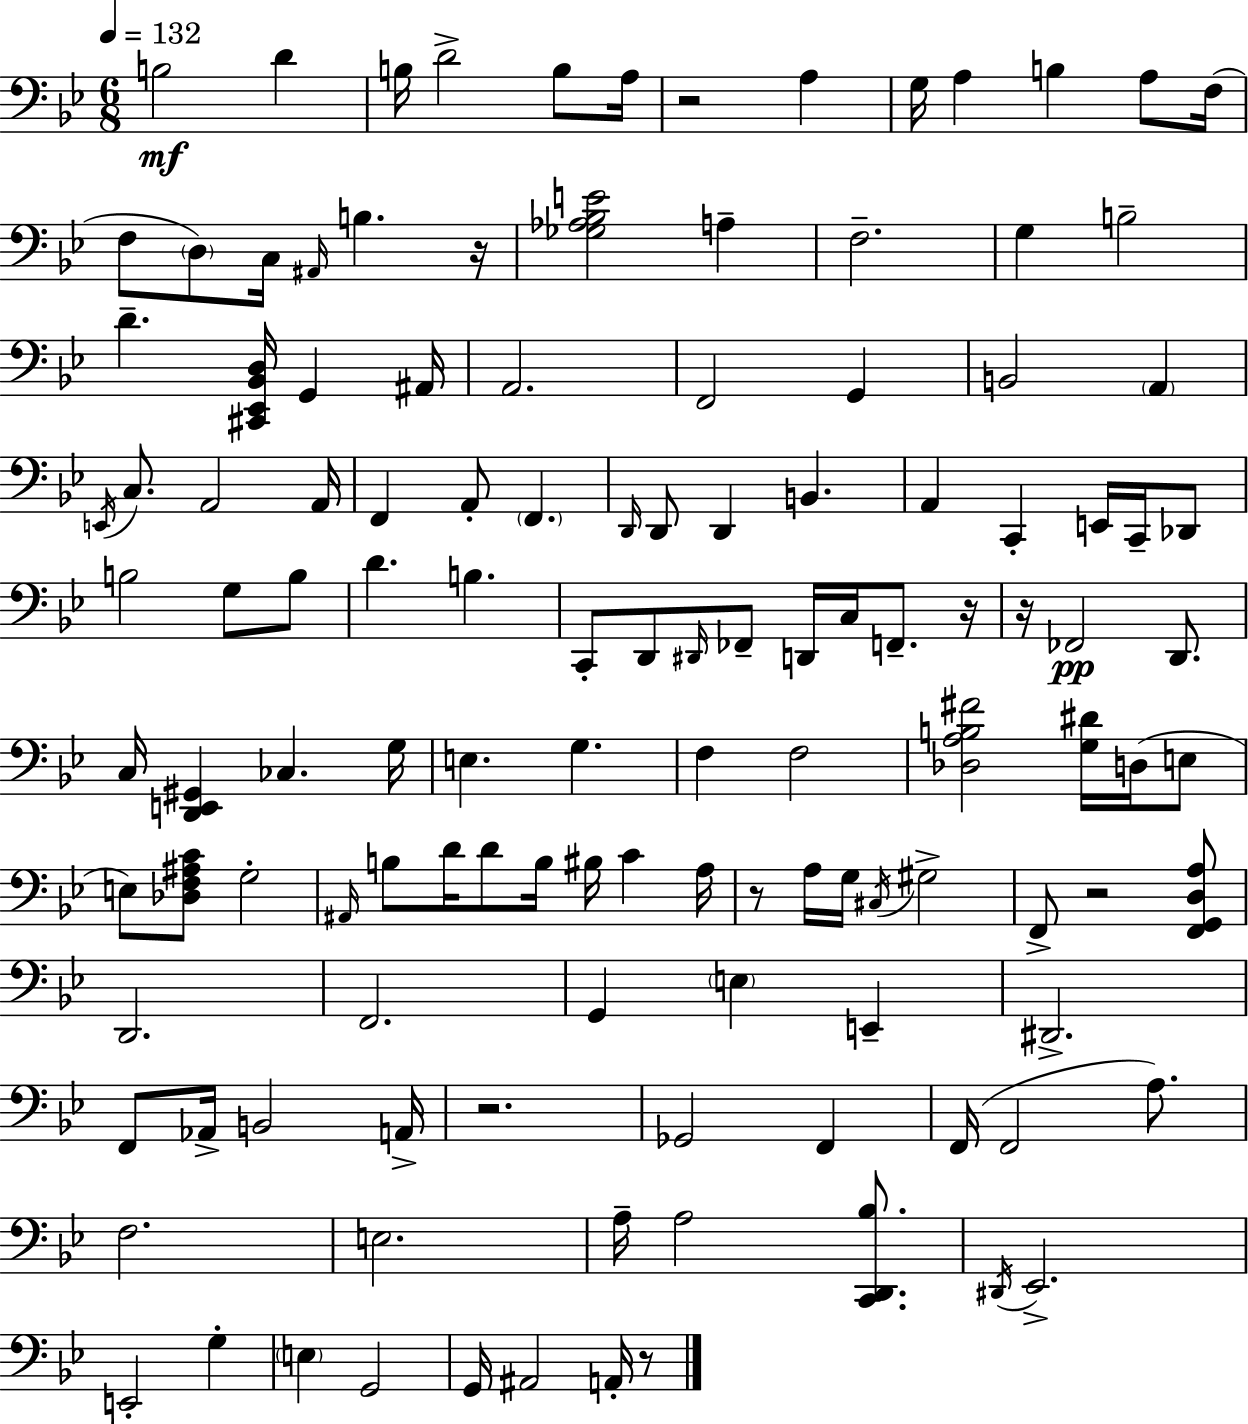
B3/h D4/q B3/s D4/h B3/e A3/s R/h A3/q G3/s A3/q B3/q A3/e F3/s F3/e D3/e C3/s {A#2/s} B3/q. R/s [Gb3,Ab3,Bb3,E4]/h A3/q F3/h. G3/q B3/h D4/q. [C#2,Eb2,Bb2,D3]/s G2/q A#2/s A2/h. F2/h G2/q B2/h A2/q {E2/s} C3/e. A2/h A2/s F2/q A2/e F2/q. {D2/s} D2/e D2/q B2/q. A2/q C2/q E2/s C2/s Db2/e B3/h G3/e B3/e D4/q. B3/q. C2/e D2/e {D#2/s} Fb2/e D2/s C3/s F2/e. R/s R/s Fb2/h D2/e. C3/s [D2,E2,G#2]/q Cb3/q. G3/s E3/q. G3/q. F3/q F3/h [Db3,A3,B3,F#4]/h [G3,D#4]/s D3/s E3/e E3/e [Db3,F3,A#3,C4]/e G3/h {A#2/s} B3/e D4/s D4/e B3/s B#3/s C4/q A3/s R/e A3/s G3/s {C#3/s} G#3/h F2/e R/h [F2,G2,D3,A3]/e D2/h. F2/h. G2/q E3/q E2/q D#2/h. F2/e Ab2/s B2/h A2/s R/h. Gb2/h F2/q F2/s F2/h A3/e. F3/h. E3/h. A3/s A3/h [C2,D2,Bb3]/e. {D#2/s} Eb2/h. E2/h G3/q E3/q G2/h G2/s A#2/h A2/s R/e